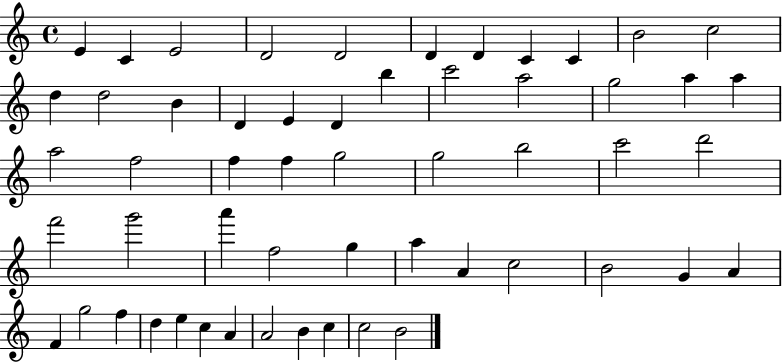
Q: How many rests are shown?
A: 0